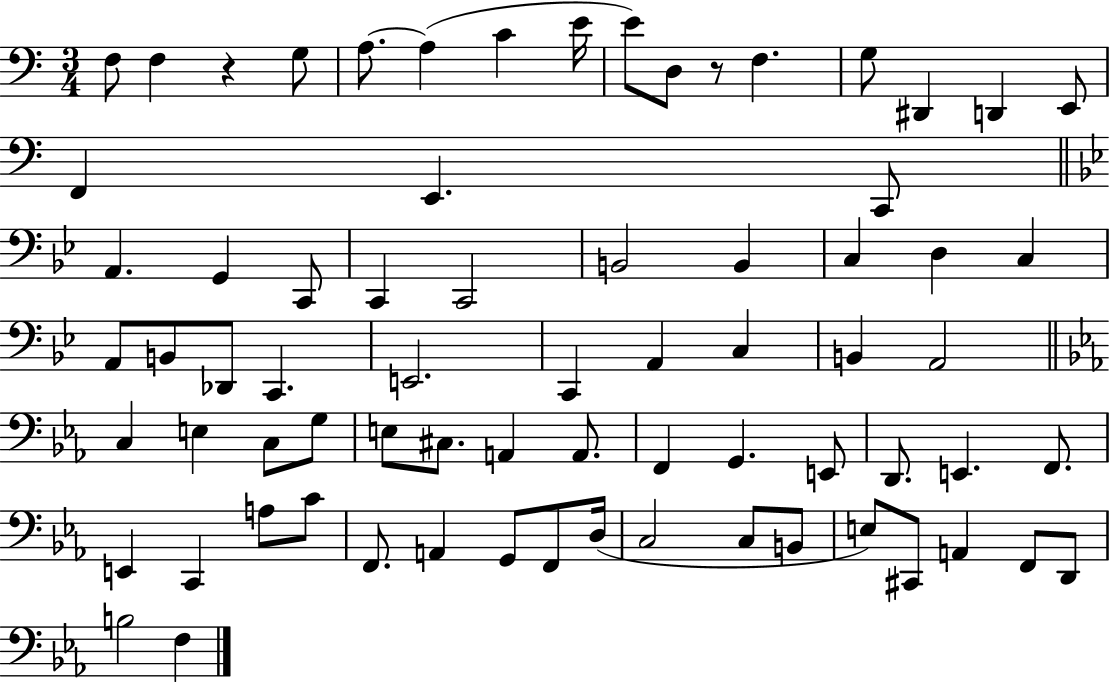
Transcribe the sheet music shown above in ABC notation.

X:1
T:
M:3/4
L:1/8
K:C clef=bass
F, F,2 z2 G, | A,3/2- (A,2 C2 E/2 | E) D, z F,3 | G, ^D,,2 =D,,2 E,, |
F,,2 E,,3 C,, ||
K:Gm clef=bass
A,,3 G,,2 C,, | C,,2 C,,4 | =B,,4 =B,,2 | C,2 D,2 C,2 |
A,, =B,, _D,, C,,3 | =E,,6 | C,,2 A,,2 C,2 | =B,,2 A,,4 ||
K:Cm clef=bass
C,2 =E,2 C, G, | =E, ^C,3/2 =A,,2 =A,,3/2 | F,,2 G,,3 =E,, | D,,3/2 =E,,3 F,,3/2 |
=E,,2 C,,2 =A, C | F,,3/2 =A,,2 G,, F,, (D,/2 | C,4 C, =B,, | =E,) ^C,, =A,,2 F,, D,, |
=B,4 F,2 |]